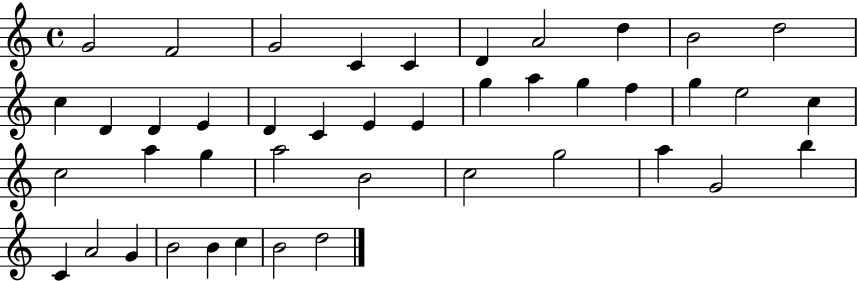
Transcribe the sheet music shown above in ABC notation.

X:1
T:
M:C
L:1/8
K:C
G4 F4 | G4 C2 C2 | D2 A4 d2 | B4 d4 |
c2 D2 D2 E2 | D2 C2 E2 E2 | g2 a2 g2 f2 | g2 e4 c2 |
c4 a2 g2 | a4 B4 | c4 g4 | a2 G4 b2 |
C2 A4 G2 | B4 B2 c2 | B4 d4 |]